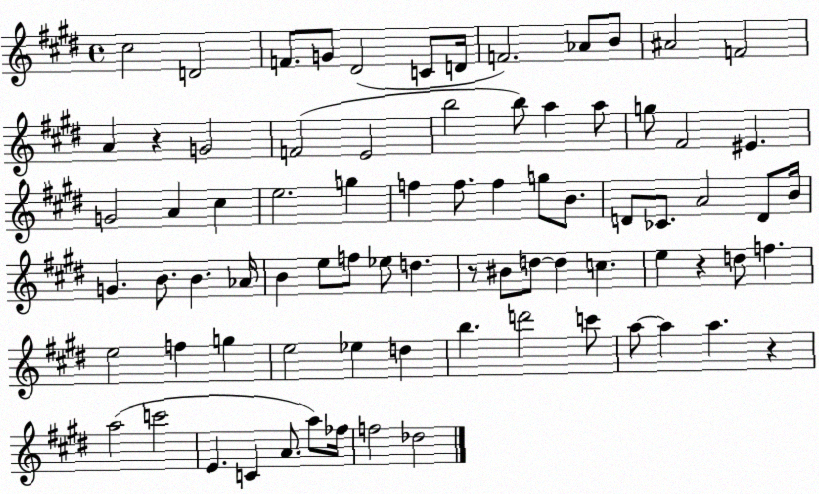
X:1
T:
M:C
L:1/8
K:E
c4 =D4 | =F3/2 =G (D4 =C =D/2 | =F6) _A B | ^A4 =F4 |
A2 z2 =G4 | (=F4 E4 | b4 b) a2 a | =g F4 ^E3 |
=G4 A2 c2 | e6 =g2 | =f2 =f3/2 =f2 =g B3/2 | =D _C3/2 A4 =D B/2 |
=G3 B3/2 B3 _A/2 | B2 e =f _e =d3 | z ^B =d- =d2 =c3 | e2 z2 =d =f3 |
e4 =f2 =g2 | e4 _e2 =d2 | b3 =d'4 =c' | a- a2 a3 z2 |
(a4 =c'4 | E3 =C2 A3/2 a) _f/2 | =f4 _d4 |]